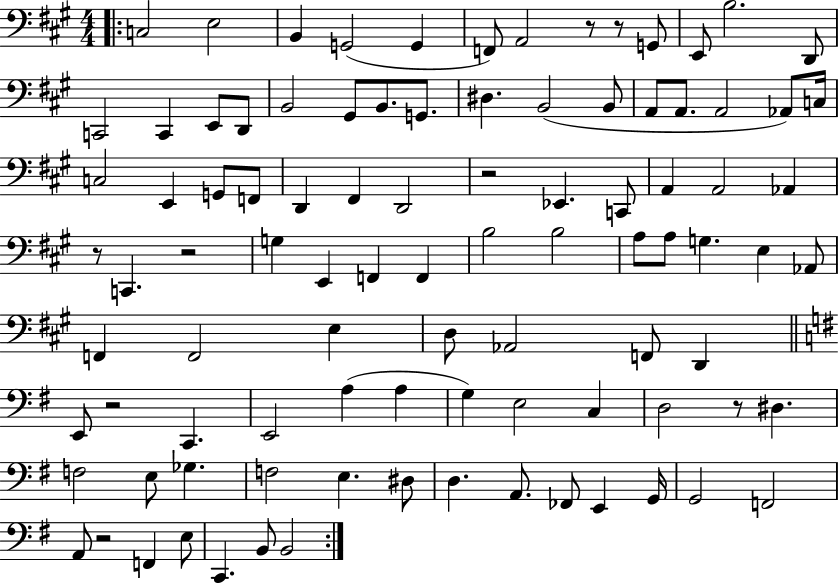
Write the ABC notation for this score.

X:1
T:
M:4/4
L:1/8
K:A clef=bass
|: =C,4 E,4 | B,,2 (=G,,4 =G,,2 | =F,,) A,,4 z z =G,, | E,, B,6 D,, |
=C,,4 =C,,2 E,, D,, | B,,4 G,, B,,3/2 =G,,3/2 | ^D,3 (B,,4 B,, | A,, A,,3/2 A,,4 _A,,) =C,/2 |
=C,4 E,,2 =G,, =F,, | D,,2 F,,2 D,,4 | z4 _E,,3 =C,, | A,,2 A,,4 _A,,2 |
z =C,,3 z4 | =G,2 E,,2 =F,,2 =F,,2 | B,4 B,4 | A, A, =G,3 E,2 _A,, |
=F,,2 =F,,4 E,2 | D, _A,,4 =F,, D,,2 ||
K:Em clef=bass
E,, z4 C,,3 | E,,4 (A,2 A,2 | G,2) E,4 C,2 | D,4 z ^D,3 |
=F,4 E, _G,3 | =F,4 E,3 ^D, | D,3 A,,3/2 _F,, E,,2 G,,/2 | G,,4 =F,,4 |
A,, z4 =F,,2 E, | C,,3 B,, B,,4 :|